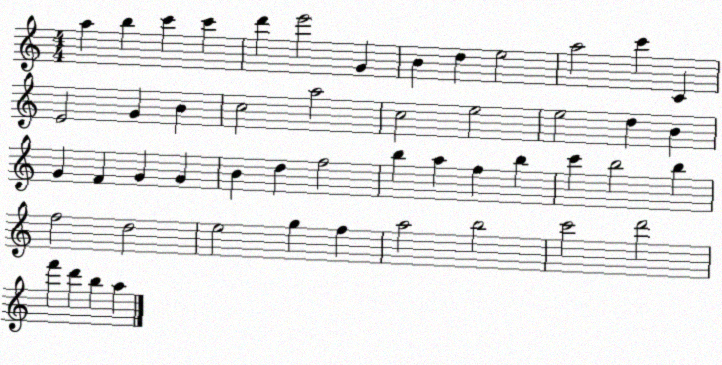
X:1
T:
M:4/4
L:1/8
K:C
a2 b2 c'2 c'2 | d'2 e'4 G2 | B2 d2 e4 | a4 c'2 C2 |
E4 G2 B2 | c4 a4 | c4 e4 | e4 d2 B2 |
G2 F2 G2 G2 | B2 d2 f4 | b2 a2 f2 b2 | c'2 b4 b2 |
f4 d4 | e4 g2 f2 | a4 b4 | c'4 d'4 |
f'2 d'2 b2 a2 |]